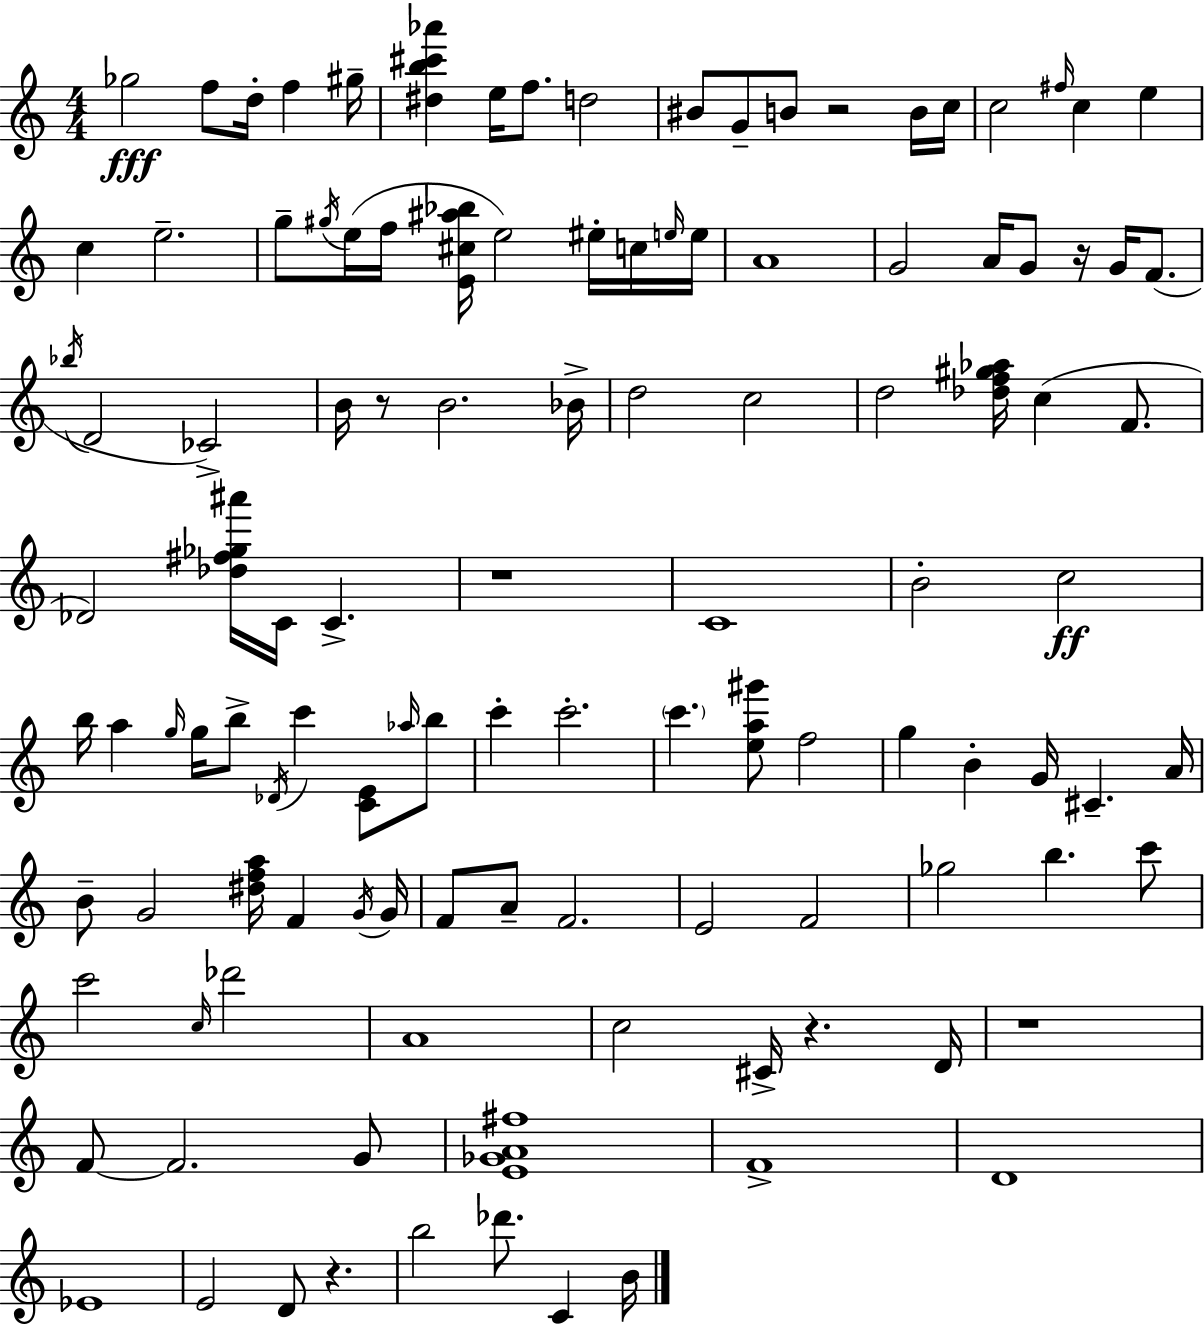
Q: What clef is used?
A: treble